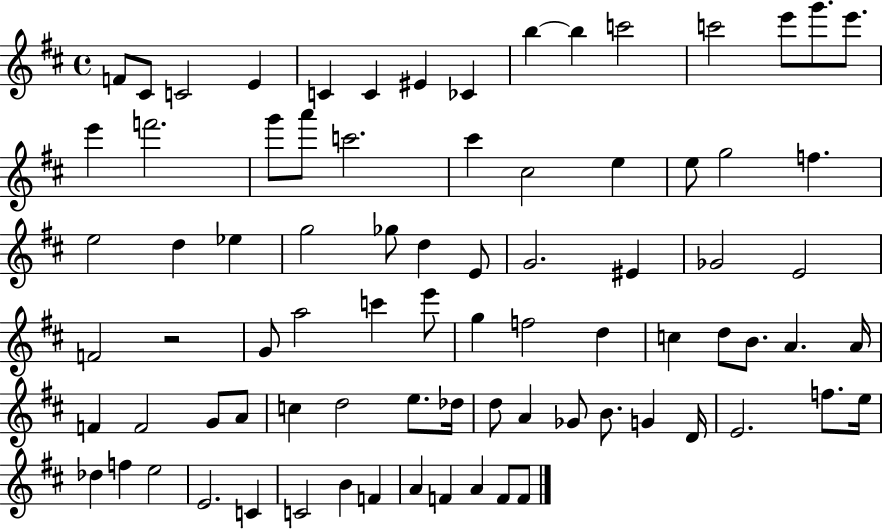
{
  \clef treble
  \time 4/4
  \defaultTimeSignature
  \key d \major
  f'8 cis'8 c'2 e'4 | c'4 c'4 eis'4 ces'4 | b''4~ b''4 c'''2 | c'''2 e'''8 g'''8. e'''8. | \break e'''4 f'''2. | g'''8 a'''8 c'''2. | cis'''4 cis''2 e''4 | e''8 g''2 f''4. | \break e''2 d''4 ees''4 | g''2 ges''8 d''4 e'8 | g'2. eis'4 | ges'2 e'2 | \break f'2 r2 | g'8 a''2 c'''4 e'''8 | g''4 f''2 d''4 | c''4 d''8 b'8. a'4. a'16 | \break f'4 f'2 g'8 a'8 | c''4 d''2 e''8. des''16 | d''8 a'4 ges'8 b'8. g'4 d'16 | e'2. f''8. e''16 | \break des''4 f''4 e''2 | e'2. c'4 | c'2 b'4 f'4 | a'4 f'4 a'4 f'8 f'8 | \break \bar "|."
}